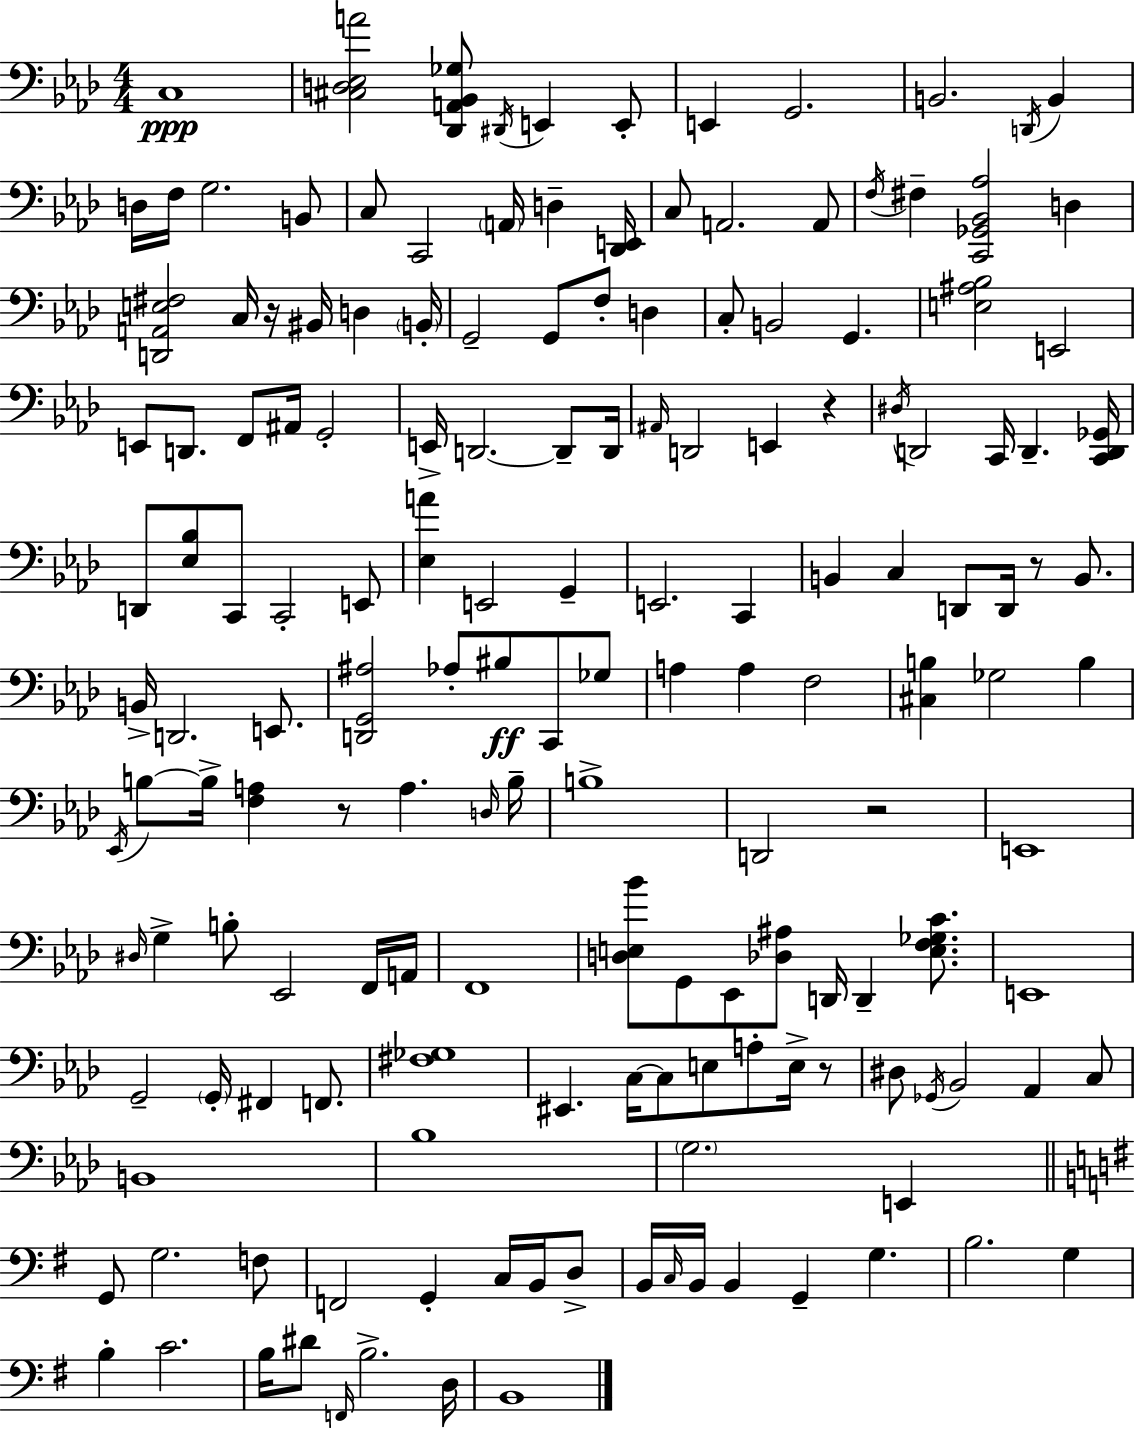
C3/w [C#3,D3,Eb3,A4]/h [Db2,A2,Bb2,Gb3]/e {D#2/s} E2/q E2/e E2/q G2/h. B2/h. {D2/s} B2/q D3/s F3/s G3/h. B2/e C3/e C2/h A2/s D3/q [Db2,E2]/s C3/e A2/h. A2/e {F3/s} F#3/q [C2,Gb2,Bb2,Ab3]/h D3/q [D2,A2,E3,F#3]/h C3/s R/s B#2/s D3/q B2/s G2/h G2/e F3/e D3/q C3/e B2/h G2/q. [E3,A#3,Bb3]/h E2/h E2/e D2/e. F2/e A#2/s G2/h E2/s D2/h. D2/e D2/s {A#2/s} D2/h E2/q R/q {D#3/s} D2/h C2/s D2/q. [C2,D2,Gb2]/s D2/e [Eb3,Bb3]/e C2/e C2/h E2/e [Eb3,A4]/q E2/h G2/q E2/h. C2/q B2/q C3/q D2/e D2/s R/e B2/e. B2/s D2/h. E2/e. [D2,G2,A#3]/h Ab3/e B#3/e C2/e Gb3/e A3/q A3/q F3/h [C#3,B3]/q Gb3/h B3/q {Eb2/s} B3/e B3/s [F3,A3]/q R/e A3/q. {D3/s} B3/s B3/w D2/h R/h E2/w {D#3/s} G3/q B3/e Eb2/h F2/s A2/s F2/w [D3,E3,Bb4]/e G2/e Eb2/e [Db3,A#3]/e D2/s D2/q [E3,F3,Gb3,C4]/e. E2/w G2/h G2/s F#2/q F2/e. [F#3,Gb3]/w E#2/q. C3/s C3/e E3/e A3/e E3/s R/e D#3/e {Gb2/s} Bb2/h Ab2/q C3/e B2/w Bb3/w G3/h. E2/q G2/e G3/h. F3/e F2/h G2/q C3/s B2/s D3/e B2/s {C3/s} B2/s B2/q G2/q G3/q. B3/h. G3/q B3/q C4/h. B3/s D#4/e {F2/s} B3/h. D3/s B2/w